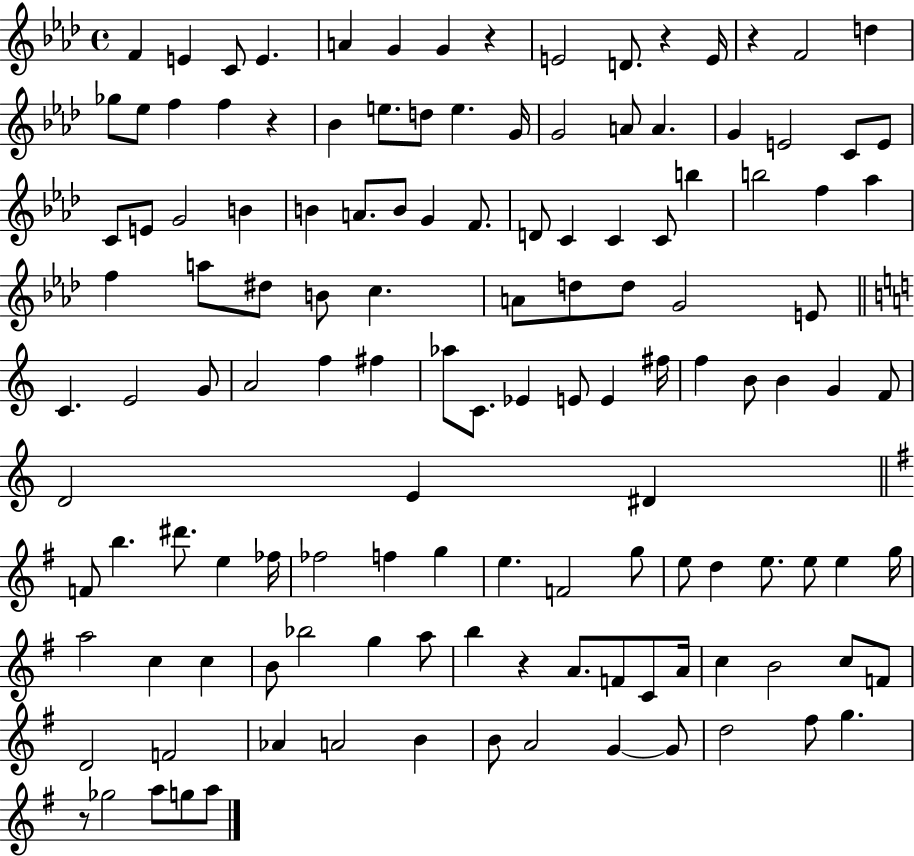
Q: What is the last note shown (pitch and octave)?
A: A5